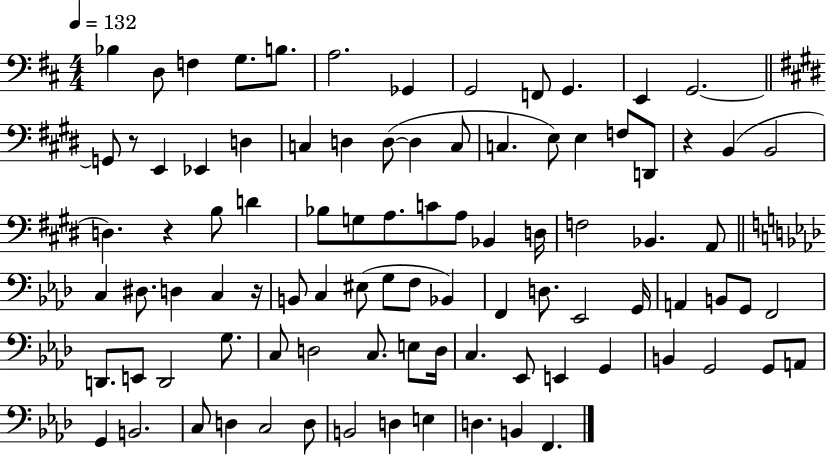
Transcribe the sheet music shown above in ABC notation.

X:1
T:
M:4/4
L:1/8
Q:1/4=132
K:D clef=bass
_B,2 D, =F,2 G,3/2 =B,3/2 | A,6 _G,,2 | G,,4 =F,, G,,3 | E,,2 G,,6- ||
K:E clef=bass
=G,, z E,,2 _E,,2 =D,2 | =C,2 =D,2 (=D,- =D,2 =C, | =C,3 E,) E,2 =F, =D,, | z2 (B,,2 B,,4 |
=D,3) z2 B, =D2 | _B, =G, A,3/2 =C A, _B,,2 =D,/2 | =F,4 _B,,3 A,, ||
K:Ab clef=bass
C,2 ^D,3/2 =D,2 C,2 z/2 | =B,, C,2 (^E, G, F, _B,,2) | F,,2 =D,3/2 E,,4 G,,/2 | =A,,2 =B,, G,, F,,4 |
=D,,3/2 =E,, =D,,4 G,3/2 | C, =D,4 C,3/2 =E, =D,/2 | C,3 E,, =E,,2 G,,2 | =B,,2 G,,4 G,, =A,, |
G,,2 =B,,6 | C, =D,2 C,4 =D, | =B,,4 =D,2 =E,2 | =D,3 =B,,2 F,,3 |]